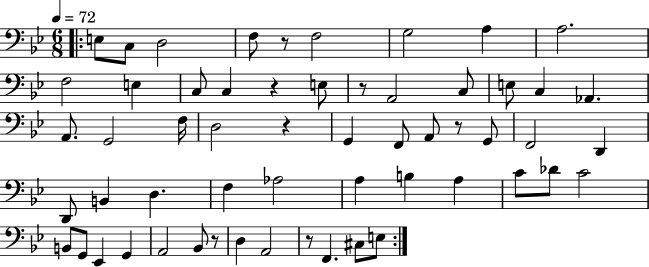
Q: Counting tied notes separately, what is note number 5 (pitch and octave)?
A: F3